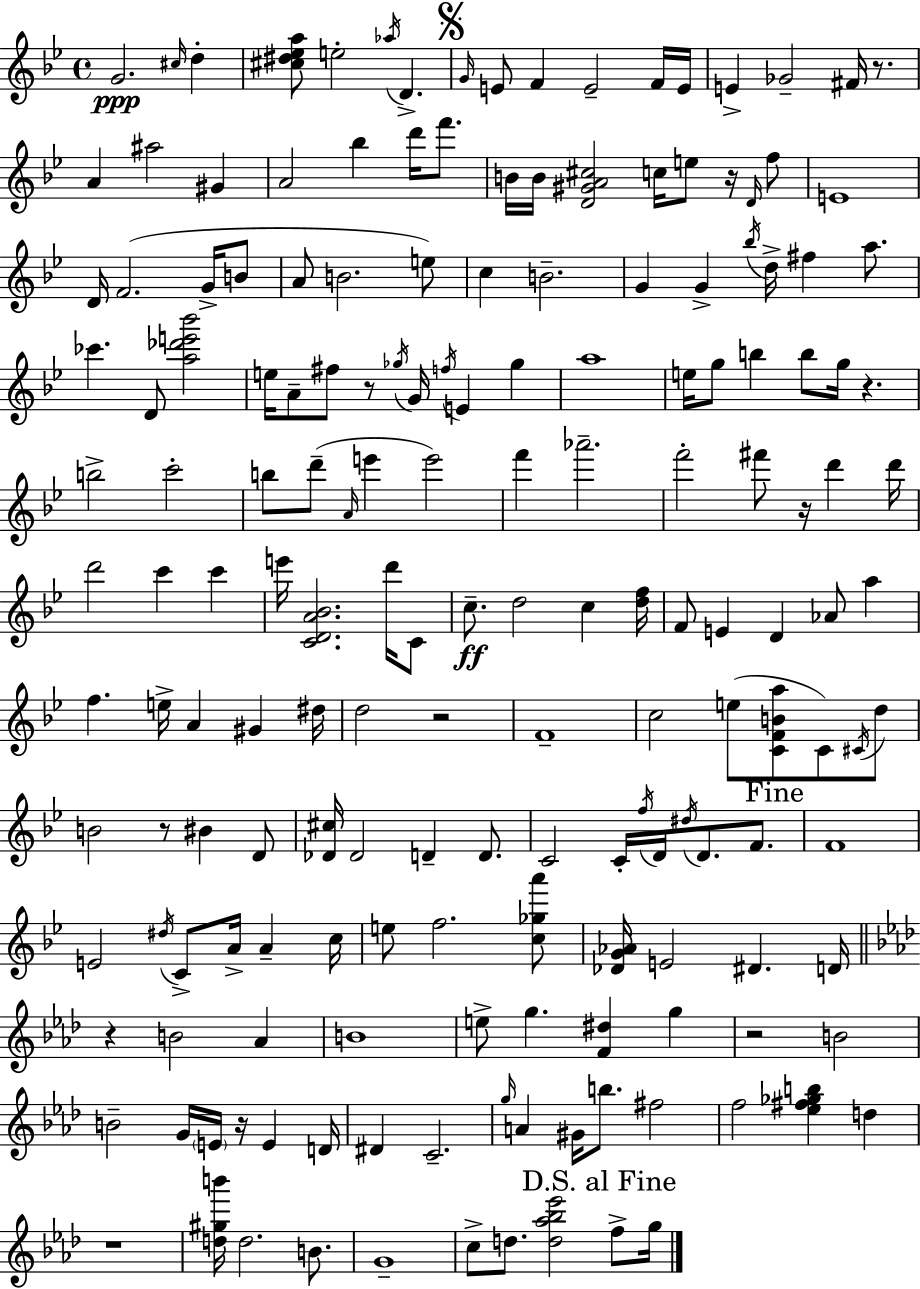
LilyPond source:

{
  \clef treble
  \time 4/4
  \defaultTimeSignature
  \key bes \major
  g'2.\ppp \grace { cis''16 } d''4-. | <cis'' dis'' ees'' a''>8 e''2-. \acciaccatura { aes''16 } d'4.-> | \mark \markup { \musicglyph "scripts.segno" } \grace { g'16 } e'8 f'4 e'2-- f'16 e'16 | e'4-> ges'2-- fis'16 r8. | \break a'4 ais''2 gis'4 | a'2 bes''4 d'''16 f'''8. | b'16 b'16 <d' gis' a' cis''>2 c''16 e''8 r16 \grace { d'16 } f''8 | e'1 | \break d'16 f'2.( g'16-> b'8 | a'8 b'2. e''8) | c''4 b'2.-- | g'4 g'4-> \acciaccatura { bes''16 } d''16-> fis''4 a''8. | \break ces'''4. d'8 <a'' des''' e''' bes'''>2 | e''16 a'8-- fis''8 r8 \acciaccatura { ges''16 } g'16 \acciaccatura { f''16 } e'4 ges''4 | a''1 | e''16 g''8 b''4 b''8 g''16 r4. | \break b''2-> c'''2-. | b''8 d'''8--( \grace { a'16 } e'''4 e'''2) | f'''4 aes'''2.-- | f'''2-. fis'''8 r16 d'''4 d'''16 | \break d'''2 c'''4 c'''4 | e'''16 <c' d' a' bes'>2. d'''16 c'8 | c''8.--\ff d''2 c''4 <d'' f''>16 | f'8 e'4 d'4 aes'8 a''4 | \break f''4. e''16-> a'4 gis'4 dis''16 | d''2 r2 | f'1-- | c''2 e''8( <c' f' b' a''>8 c'8) \acciaccatura { cis'16 } d''8 | \break b'2 r8 bis'4 d'8 | <des' cis''>16 des'2 d'4-- d'8. | c'2 c'16-. \acciaccatura { f''16 } d'16 \acciaccatura { dis''16 } d'8. f'8. | \once \override Score.RehearsalMark.break-visibility = #begin-of-line-invisible \once \override Score.RehearsalMark.self-alignment-X = #RIGHT \mark "Fine" f'1 | \break e'2 \acciaccatura { dis''16 } c'8-> a'16-> a'4-- c''16 | e''8 f''2. <c'' ges'' a'''>8 | <des' g' aes'>16 e'2 dis'4. d'16 | \bar "||" \break \key f \minor r4 b'2 aes'4 | b'1 | e''8-> g''4. <f' dis''>4 g''4 | r2 b'2 | \break b'2-- g'16 \parenthesize e'16 r16 e'4 d'16 | dis'4 c'2.-- | \grace { g''16 } a'4 gis'16 b''8. fis''2 | f''2 <ees'' fis'' ges'' b''>4 d''4 | \break r1 | <d'' gis'' b'''>16 d''2. b'8. | g'1-- | c''8-> d''8. <d'' aes'' bes'' ees'''>2 f''8-> g''16 | \break \once \override Score.RehearsalMark.break-visibility = #begin-of-line-invisible \once \override Score.RehearsalMark.self-alignment-X = #RIGHT \mark "D.S. al Fine" \bar "|."
}